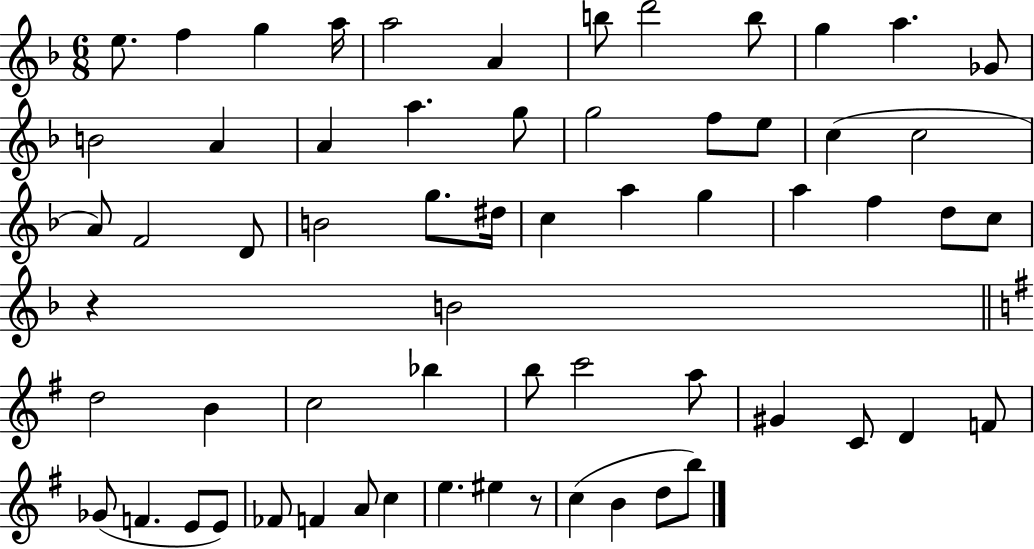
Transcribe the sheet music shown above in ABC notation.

X:1
T:
M:6/8
L:1/8
K:F
e3/2 f2 g2 a/2 | a4 A2 | =b d'4 =b | g2 a3 _G |
=B4 A2 | A2 a3 g | g4 f e | (c2 c4 |
A) F4 D | =B4 g3/2 ^d/2 | c2 a2 g2 | a2 f2 d c |
z2 =B4 ||
K:Em
d4 B2 | c4 _b2 | b c'4 a | ^G2 C D2 =F |
(_G =F3 E E) | _F =F2 A c2 | e3 ^e2 z | (c2 B2 d b) |]